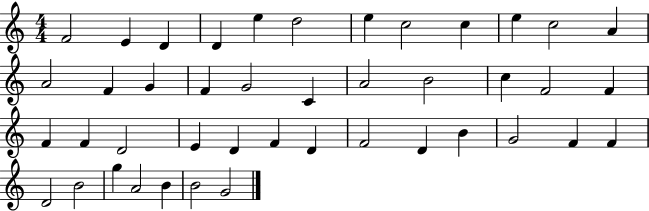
F4/h E4/q D4/q D4/q E5/q D5/h E5/q C5/h C5/q E5/q C5/h A4/q A4/h F4/q G4/q F4/q G4/h C4/q A4/h B4/h C5/q F4/h F4/q F4/q F4/q D4/h E4/q D4/q F4/q D4/q F4/h D4/q B4/q G4/h F4/q F4/q D4/h B4/h G5/q A4/h B4/q B4/h G4/h